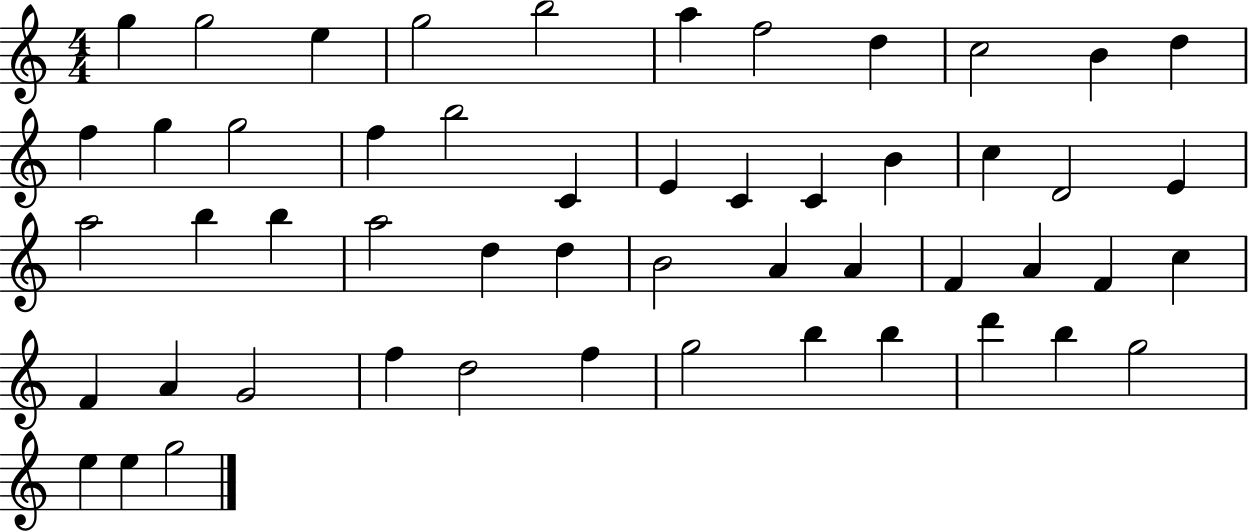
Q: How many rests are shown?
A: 0